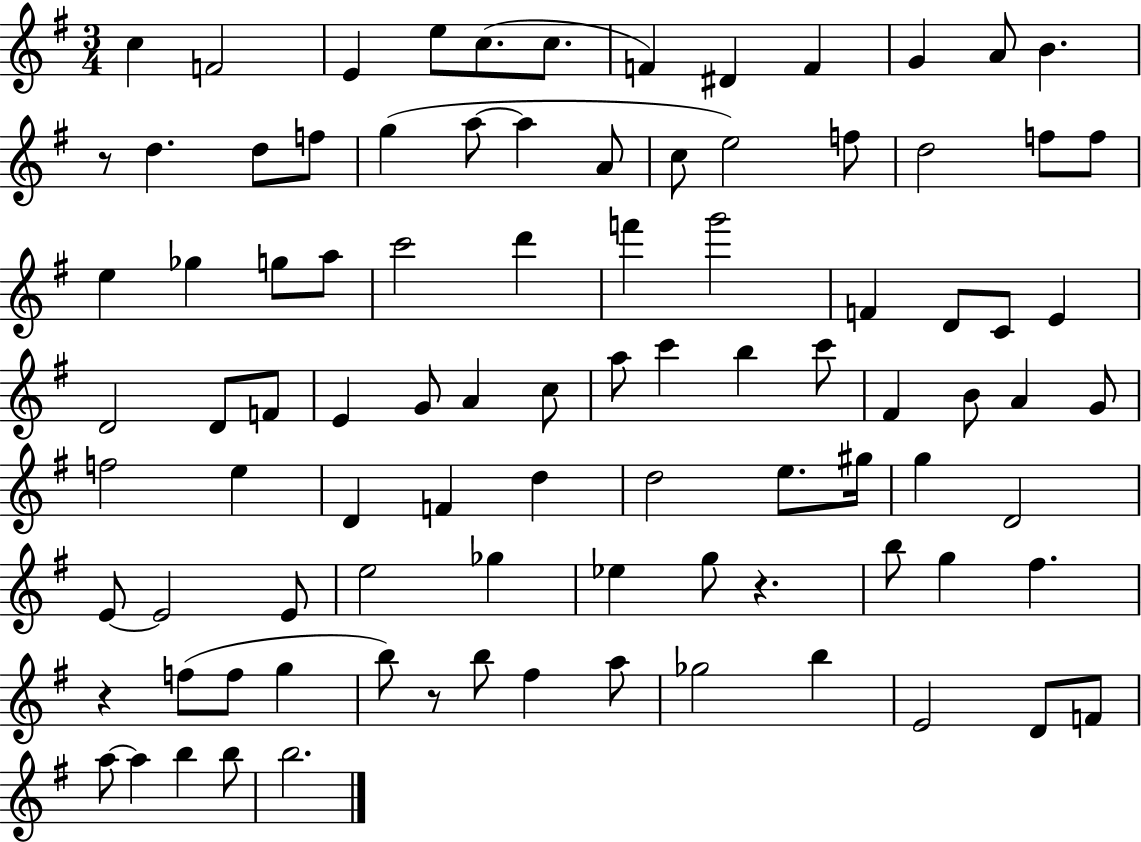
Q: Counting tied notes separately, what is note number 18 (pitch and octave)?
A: A5